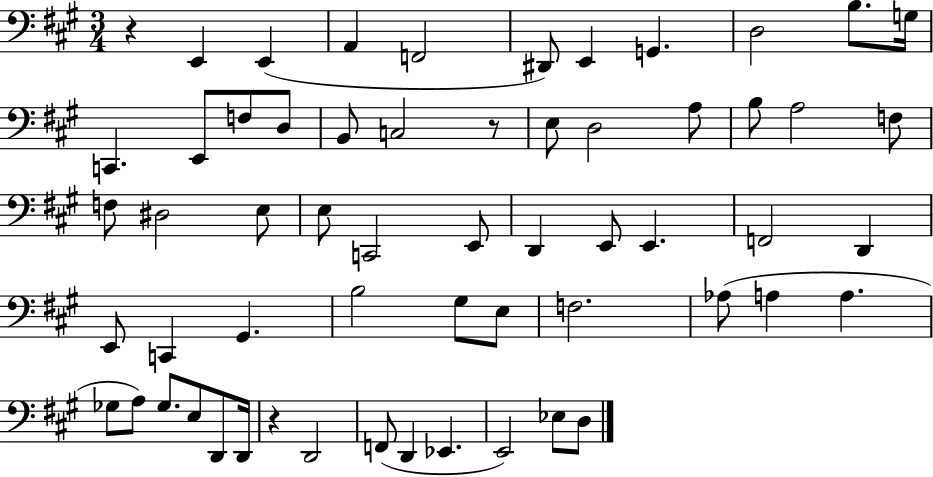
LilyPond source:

{
  \clef bass
  \numericTimeSignature
  \time 3/4
  \key a \major
  r4 e,4 e,4( | a,4 f,2 | dis,8) e,4 g,4. | d2 b8. g16 | \break c,4. e,8 f8 d8 | b,8 c2 r8 | e8 d2 a8 | b8 a2 f8 | \break f8 dis2 e8 | e8 c,2 e,8 | d,4 e,8 e,4. | f,2 d,4 | \break e,8 c,4 gis,4. | b2 gis8 e8 | f2. | aes8( a4 a4. | \break ges8 a8) ges8. e8 d,8 d,16 | r4 d,2 | f,8( d,4 ees,4. | e,2) ees8 d8 | \break \bar "|."
}